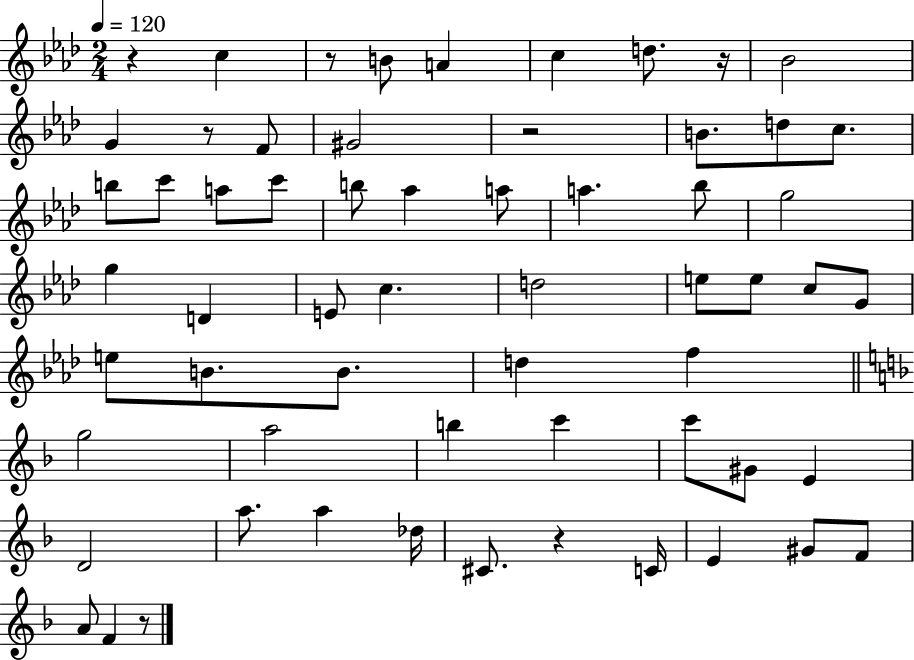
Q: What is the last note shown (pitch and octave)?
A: F4